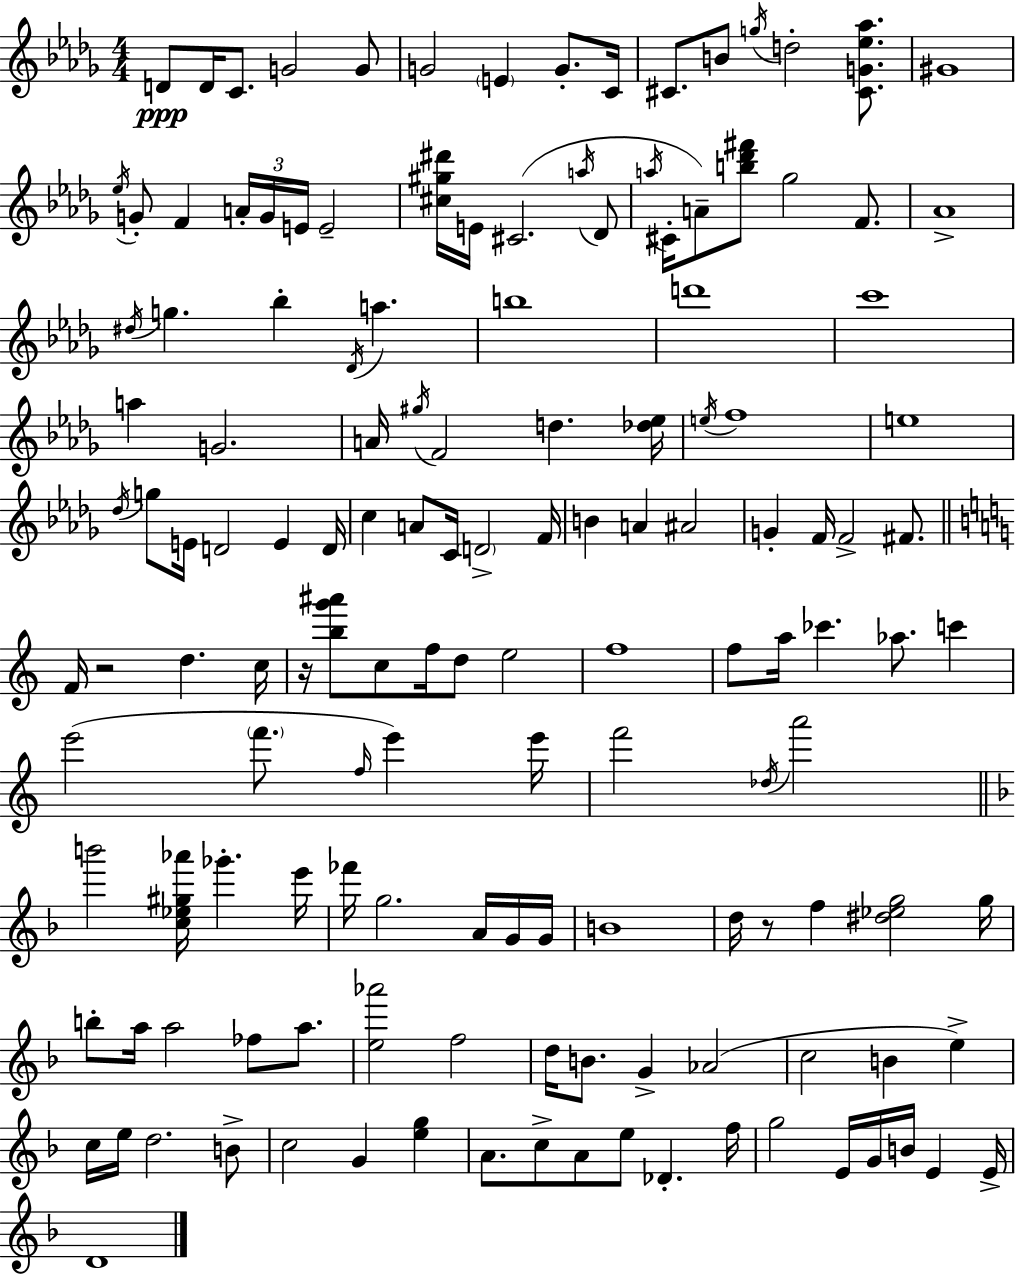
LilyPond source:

{
  \clef treble
  \numericTimeSignature
  \time 4/4
  \key bes \minor
  d'8\ppp d'16 c'8. g'2 g'8 | g'2 \parenthesize e'4 g'8.-. c'16 | cis'8. b'8 \acciaccatura { g''16 } d''2-. <cis' g' ees'' aes''>8. | gis'1 | \break \acciaccatura { ees''16 } g'8-. f'4 \tuplet 3/2 { a'16-. g'16 e'16 } e'2-- | <cis'' gis'' dis'''>16 e'16 cis'2.( \acciaccatura { a''16 } des'8 | \acciaccatura { a''16 } cis'16-. a'8--) <b'' des''' fis'''>8 ges''2 f'8. | aes'1-> | \break \acciaccatura { dis''16 } g''4. bes''4-. \acciaccatura { des'16 } a''4. | b''1 | d'''1 | c'''1 | \break a''4 g'2. | a'16 \acciaccatura { gis''16 } f'2 d''4. <des'' ees''>16 | \acciaccatura { e''16 } f''1 | e''1 | \break \acciaccatura { des''16 } g''8 e'16 d'2 e'4 d'16 | c''4 a'8 c'16 \parenthesize d'2-> f'16 | b'4 a'4 ais'2 | g'4-. f'16 f'2-> fis'8. | \break \bar "||" \break \key c \major f'16 r2 d''4. c''16 | r16 <b'' g''' ais'''>8 c''8 f''16 d''8 e''2 | f''1 | f''8 a''16 ces'''4. aes''8. c'''4 | \break e'''2( \parenthesize f'''8. \grace { f''16 }) e'''4 e'''16 | f'''2 \acciaccatura { des''16 } a'''2 | \bar "||" \break \key d \minor b'''2 <c'' ees'' gis'' aes'''>16 ges'''4.-. e'''16 | fes'''16 g''2. a'16 g'16 g'16 | b'1 | d''16 r8 f''4 <dis'' ees'' g''>2 g''16 | \break b''8-. a''16 a''2 fes''8 a''8. | <e'' aes'''>2 f''2 | d''16 b'8. g'4-> aes'2( | c''2 b'4 e''4->) | \break c''16 e''16 d''2. b'8-> | c''2 g'4 <e'' g''>4 | a'8. c''8-> a'8 e''8 des'4.-. f''16 | g''2 e'16 g'16 b'16 e'4 e'16-> | \break d'1 | \bar "|."
}